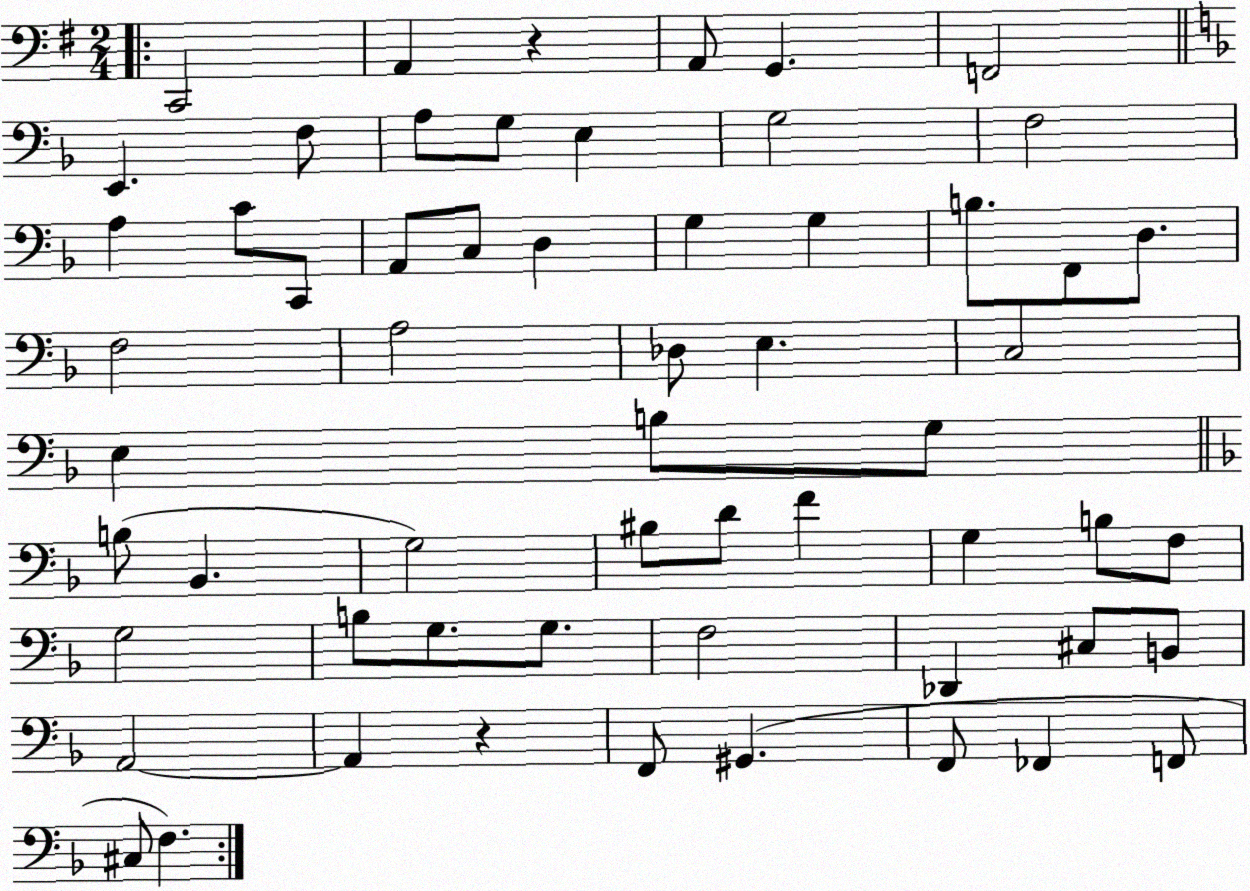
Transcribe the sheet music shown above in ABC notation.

X:1
T:
M:2/4
L:1/8
K:G clef=bass
|: C,,4 | A,,2 z2 | A,, G,,3 | =F,,4 ||
K:F clef=bass
E,,3 F, | A, G, E,2 | G,4 | F,4 |
A,2 C C,, | A,, C, D,2 | G,2 G,2 | =B,3/2 F,, D,3/2 |
F,4 | A,4 | _D, E,3 | C,4 |
E,2 =B, G, ||
K:F clef=bass
(=B, _B,,3 | G,4) | ^B, D F2 | G,2 =B, F, |
G,4 | =B, G,3/2 G,3/2 | F,4 | _D,,2 ^C, =B,, |
A,,4- | A,,2 z2 | F,, (^G,,3 | F,, _F,,2 =F,, |
^C, F,3) :|